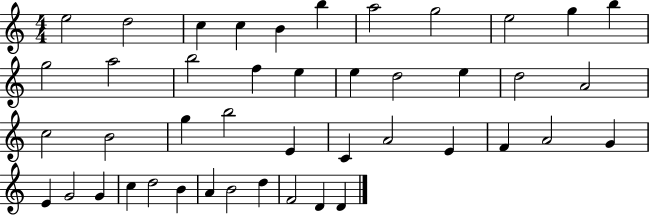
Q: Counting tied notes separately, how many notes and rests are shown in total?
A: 44